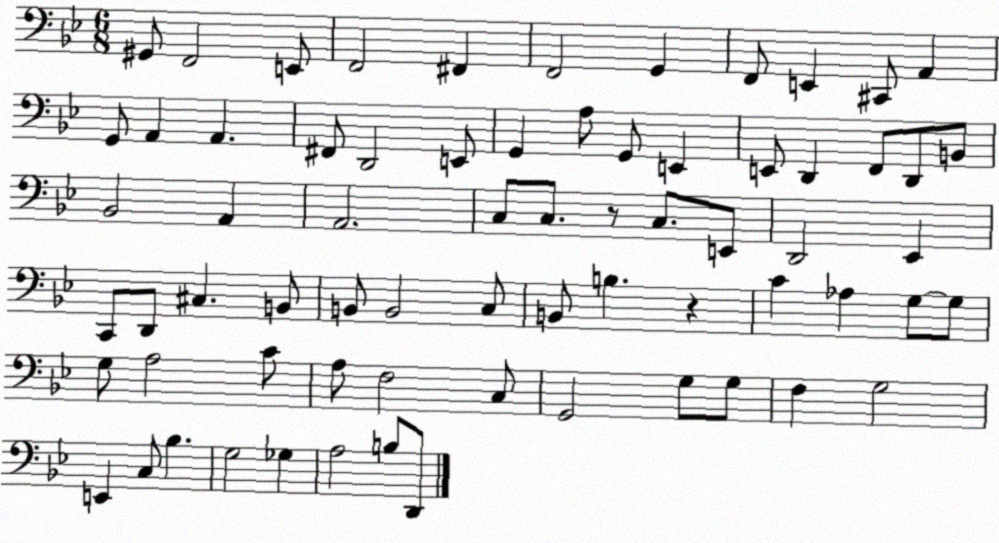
X:1
T:
M:6/8
L:1/8
K:Bb clef=bass
^G,, F,,4 =E,, | F,,4 ^F,,2 | F,,4 G,,2 | F,, =E,,2 ^C,, A,,2 |
G,, A,,2 A,,3 | ^F,, D,,4 =E,, | G,,2 A, G,, =E,,2 | =E,, D,,2 F,, D,, =B,, |
B,,4 A,,2 | A,,6 | C, C,3/2 z C,3/2 =E,, | D,,4 E,,2 |
C,, D,, ^C,3 =B,, | =B,, =B,,4 C, | =B,, =B,3 z2 | C2 _A,2 G,- G, |
G, A,4 C | A, F,4 C, | G,,4 G, G, | F,2 G,4 |
=E,,2 C, B,3 | G,4 _G,2 | A,4 =B, D,, |]